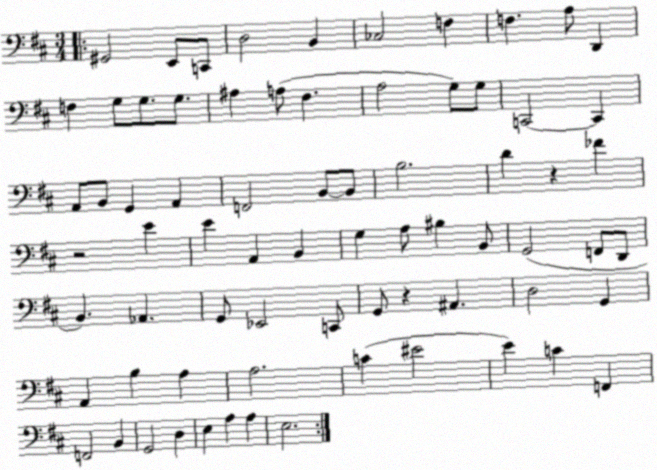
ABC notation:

X:1
T:
M:3/4
L:1/8
K:D clef=bass
|: ^G,,4 E,, =C,, | D,4 B,,2 | _C,4 =F,2 | =F,3 A, D,,2 |
=F,2 G, G,3/2 G,3/2 | ^A,2 (=A, F,3 | A,4 G,) G, | =C,,4- =C,,2 |
A,, B,, G,,2 A,,2 | =F,,4 B,,- B,, | B,6 | D2 z2 _F2 |
z4 E2 | E2 A,,2 B,,2 | G,2 A, ^B,2 =B,, | (G,,4 =F,, D,, |
B,,3) _A,,3 | G,, _E,,4 =C,, | G,, z2 ^A,,3 | D,4 G,,2 |
A,,2 B,2 A,2 | A,6 | (=C2 ^E4 | E2) =C2 =F,,2 |
=F,,4 B,,2 | G,,4 D,2 | E,2 A,2 A,2 | E,6 :|